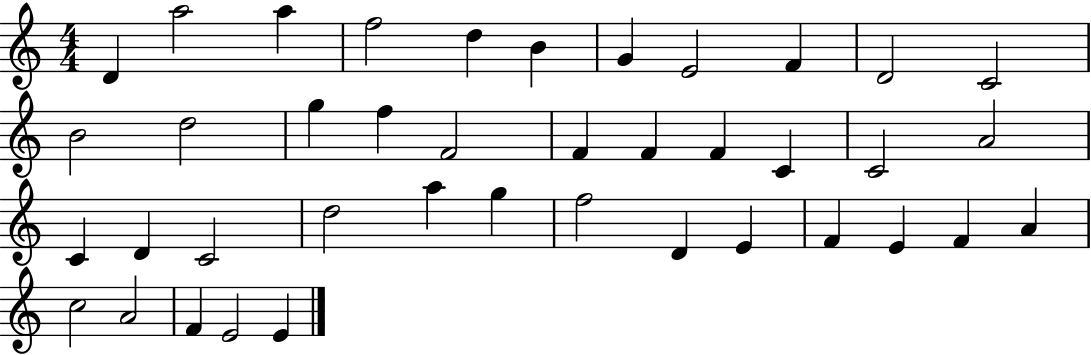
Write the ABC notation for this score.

X:1
T:
M:4/4
L:1/8
K:C
D2 a4 a2 | f4 d2 B2 | G2 E4 F2 | D4 C4 |
B4 d4 | g2 f2 F4 | F2 F2 F2 C2 | C4 A4 |
C2 D2 C4 | d4 a2 g2 | f4 D2 E2 | F2 E2 F2 A2 |
c4 A4 | F2 E4 E2 |]